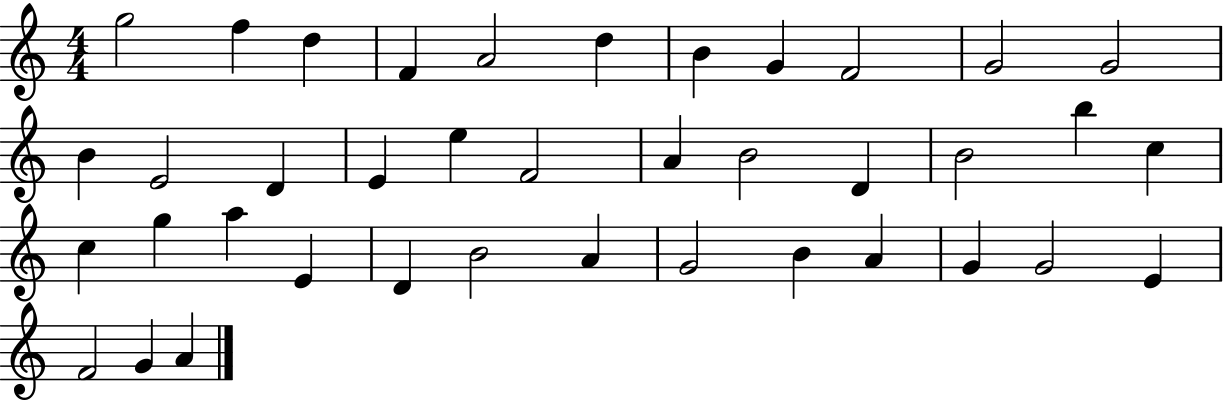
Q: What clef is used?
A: treble